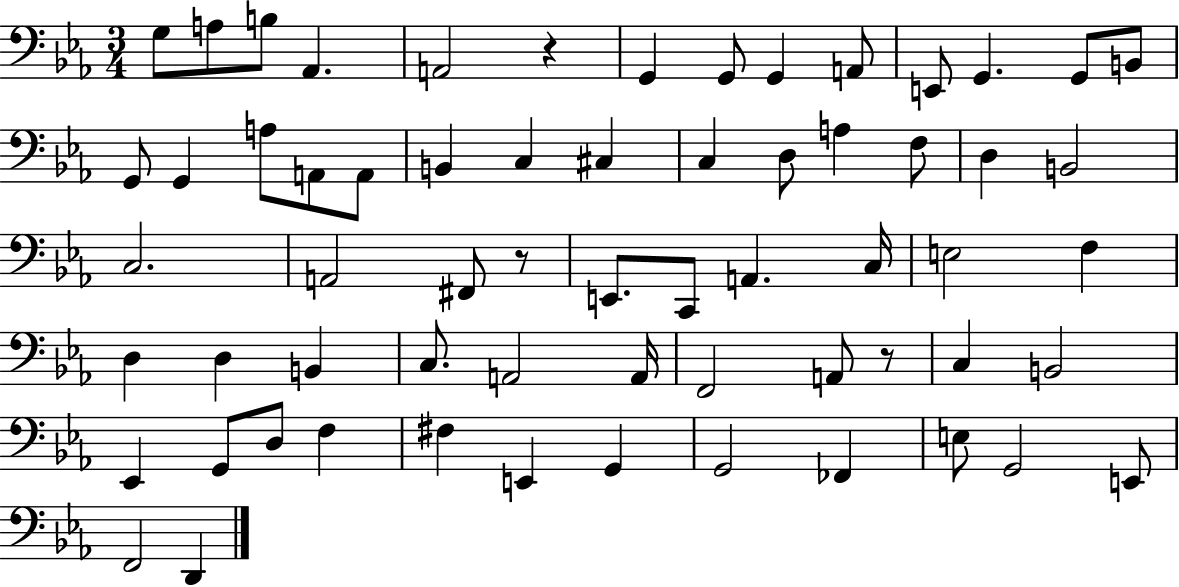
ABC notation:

X:1
T:
M:3/4
L:1/8
K:Eb clef=bass
G, =A, =B, _A,,3 | =A,,4 z2 | G,,2 G,, G,,2 =A,, | =E,, G,,3 G,, =B,, |
G,, G,,2 =A, =A,, =A,, | =B,,2 C,2 ^C,2 | C,2 D, =A,2 F, | D,2 =B,,4 |
C,6 | =A,,4 ^F,, z | =E,,3/2 C,, =A,,3 C,/2 | =E,4 F,2 |
D,2 D,2 =B,,2 | C,3/2 =A,,4 =A,,/2 | F,,4 =A,, z | C,2 =B,,4 |
E,,2 G,, D, F,2 | ^F,2 =E,,2 G,,2 | G,,4 _F,,2 | =E, G,,4 =E,, |
F,,4 D,,2 |]